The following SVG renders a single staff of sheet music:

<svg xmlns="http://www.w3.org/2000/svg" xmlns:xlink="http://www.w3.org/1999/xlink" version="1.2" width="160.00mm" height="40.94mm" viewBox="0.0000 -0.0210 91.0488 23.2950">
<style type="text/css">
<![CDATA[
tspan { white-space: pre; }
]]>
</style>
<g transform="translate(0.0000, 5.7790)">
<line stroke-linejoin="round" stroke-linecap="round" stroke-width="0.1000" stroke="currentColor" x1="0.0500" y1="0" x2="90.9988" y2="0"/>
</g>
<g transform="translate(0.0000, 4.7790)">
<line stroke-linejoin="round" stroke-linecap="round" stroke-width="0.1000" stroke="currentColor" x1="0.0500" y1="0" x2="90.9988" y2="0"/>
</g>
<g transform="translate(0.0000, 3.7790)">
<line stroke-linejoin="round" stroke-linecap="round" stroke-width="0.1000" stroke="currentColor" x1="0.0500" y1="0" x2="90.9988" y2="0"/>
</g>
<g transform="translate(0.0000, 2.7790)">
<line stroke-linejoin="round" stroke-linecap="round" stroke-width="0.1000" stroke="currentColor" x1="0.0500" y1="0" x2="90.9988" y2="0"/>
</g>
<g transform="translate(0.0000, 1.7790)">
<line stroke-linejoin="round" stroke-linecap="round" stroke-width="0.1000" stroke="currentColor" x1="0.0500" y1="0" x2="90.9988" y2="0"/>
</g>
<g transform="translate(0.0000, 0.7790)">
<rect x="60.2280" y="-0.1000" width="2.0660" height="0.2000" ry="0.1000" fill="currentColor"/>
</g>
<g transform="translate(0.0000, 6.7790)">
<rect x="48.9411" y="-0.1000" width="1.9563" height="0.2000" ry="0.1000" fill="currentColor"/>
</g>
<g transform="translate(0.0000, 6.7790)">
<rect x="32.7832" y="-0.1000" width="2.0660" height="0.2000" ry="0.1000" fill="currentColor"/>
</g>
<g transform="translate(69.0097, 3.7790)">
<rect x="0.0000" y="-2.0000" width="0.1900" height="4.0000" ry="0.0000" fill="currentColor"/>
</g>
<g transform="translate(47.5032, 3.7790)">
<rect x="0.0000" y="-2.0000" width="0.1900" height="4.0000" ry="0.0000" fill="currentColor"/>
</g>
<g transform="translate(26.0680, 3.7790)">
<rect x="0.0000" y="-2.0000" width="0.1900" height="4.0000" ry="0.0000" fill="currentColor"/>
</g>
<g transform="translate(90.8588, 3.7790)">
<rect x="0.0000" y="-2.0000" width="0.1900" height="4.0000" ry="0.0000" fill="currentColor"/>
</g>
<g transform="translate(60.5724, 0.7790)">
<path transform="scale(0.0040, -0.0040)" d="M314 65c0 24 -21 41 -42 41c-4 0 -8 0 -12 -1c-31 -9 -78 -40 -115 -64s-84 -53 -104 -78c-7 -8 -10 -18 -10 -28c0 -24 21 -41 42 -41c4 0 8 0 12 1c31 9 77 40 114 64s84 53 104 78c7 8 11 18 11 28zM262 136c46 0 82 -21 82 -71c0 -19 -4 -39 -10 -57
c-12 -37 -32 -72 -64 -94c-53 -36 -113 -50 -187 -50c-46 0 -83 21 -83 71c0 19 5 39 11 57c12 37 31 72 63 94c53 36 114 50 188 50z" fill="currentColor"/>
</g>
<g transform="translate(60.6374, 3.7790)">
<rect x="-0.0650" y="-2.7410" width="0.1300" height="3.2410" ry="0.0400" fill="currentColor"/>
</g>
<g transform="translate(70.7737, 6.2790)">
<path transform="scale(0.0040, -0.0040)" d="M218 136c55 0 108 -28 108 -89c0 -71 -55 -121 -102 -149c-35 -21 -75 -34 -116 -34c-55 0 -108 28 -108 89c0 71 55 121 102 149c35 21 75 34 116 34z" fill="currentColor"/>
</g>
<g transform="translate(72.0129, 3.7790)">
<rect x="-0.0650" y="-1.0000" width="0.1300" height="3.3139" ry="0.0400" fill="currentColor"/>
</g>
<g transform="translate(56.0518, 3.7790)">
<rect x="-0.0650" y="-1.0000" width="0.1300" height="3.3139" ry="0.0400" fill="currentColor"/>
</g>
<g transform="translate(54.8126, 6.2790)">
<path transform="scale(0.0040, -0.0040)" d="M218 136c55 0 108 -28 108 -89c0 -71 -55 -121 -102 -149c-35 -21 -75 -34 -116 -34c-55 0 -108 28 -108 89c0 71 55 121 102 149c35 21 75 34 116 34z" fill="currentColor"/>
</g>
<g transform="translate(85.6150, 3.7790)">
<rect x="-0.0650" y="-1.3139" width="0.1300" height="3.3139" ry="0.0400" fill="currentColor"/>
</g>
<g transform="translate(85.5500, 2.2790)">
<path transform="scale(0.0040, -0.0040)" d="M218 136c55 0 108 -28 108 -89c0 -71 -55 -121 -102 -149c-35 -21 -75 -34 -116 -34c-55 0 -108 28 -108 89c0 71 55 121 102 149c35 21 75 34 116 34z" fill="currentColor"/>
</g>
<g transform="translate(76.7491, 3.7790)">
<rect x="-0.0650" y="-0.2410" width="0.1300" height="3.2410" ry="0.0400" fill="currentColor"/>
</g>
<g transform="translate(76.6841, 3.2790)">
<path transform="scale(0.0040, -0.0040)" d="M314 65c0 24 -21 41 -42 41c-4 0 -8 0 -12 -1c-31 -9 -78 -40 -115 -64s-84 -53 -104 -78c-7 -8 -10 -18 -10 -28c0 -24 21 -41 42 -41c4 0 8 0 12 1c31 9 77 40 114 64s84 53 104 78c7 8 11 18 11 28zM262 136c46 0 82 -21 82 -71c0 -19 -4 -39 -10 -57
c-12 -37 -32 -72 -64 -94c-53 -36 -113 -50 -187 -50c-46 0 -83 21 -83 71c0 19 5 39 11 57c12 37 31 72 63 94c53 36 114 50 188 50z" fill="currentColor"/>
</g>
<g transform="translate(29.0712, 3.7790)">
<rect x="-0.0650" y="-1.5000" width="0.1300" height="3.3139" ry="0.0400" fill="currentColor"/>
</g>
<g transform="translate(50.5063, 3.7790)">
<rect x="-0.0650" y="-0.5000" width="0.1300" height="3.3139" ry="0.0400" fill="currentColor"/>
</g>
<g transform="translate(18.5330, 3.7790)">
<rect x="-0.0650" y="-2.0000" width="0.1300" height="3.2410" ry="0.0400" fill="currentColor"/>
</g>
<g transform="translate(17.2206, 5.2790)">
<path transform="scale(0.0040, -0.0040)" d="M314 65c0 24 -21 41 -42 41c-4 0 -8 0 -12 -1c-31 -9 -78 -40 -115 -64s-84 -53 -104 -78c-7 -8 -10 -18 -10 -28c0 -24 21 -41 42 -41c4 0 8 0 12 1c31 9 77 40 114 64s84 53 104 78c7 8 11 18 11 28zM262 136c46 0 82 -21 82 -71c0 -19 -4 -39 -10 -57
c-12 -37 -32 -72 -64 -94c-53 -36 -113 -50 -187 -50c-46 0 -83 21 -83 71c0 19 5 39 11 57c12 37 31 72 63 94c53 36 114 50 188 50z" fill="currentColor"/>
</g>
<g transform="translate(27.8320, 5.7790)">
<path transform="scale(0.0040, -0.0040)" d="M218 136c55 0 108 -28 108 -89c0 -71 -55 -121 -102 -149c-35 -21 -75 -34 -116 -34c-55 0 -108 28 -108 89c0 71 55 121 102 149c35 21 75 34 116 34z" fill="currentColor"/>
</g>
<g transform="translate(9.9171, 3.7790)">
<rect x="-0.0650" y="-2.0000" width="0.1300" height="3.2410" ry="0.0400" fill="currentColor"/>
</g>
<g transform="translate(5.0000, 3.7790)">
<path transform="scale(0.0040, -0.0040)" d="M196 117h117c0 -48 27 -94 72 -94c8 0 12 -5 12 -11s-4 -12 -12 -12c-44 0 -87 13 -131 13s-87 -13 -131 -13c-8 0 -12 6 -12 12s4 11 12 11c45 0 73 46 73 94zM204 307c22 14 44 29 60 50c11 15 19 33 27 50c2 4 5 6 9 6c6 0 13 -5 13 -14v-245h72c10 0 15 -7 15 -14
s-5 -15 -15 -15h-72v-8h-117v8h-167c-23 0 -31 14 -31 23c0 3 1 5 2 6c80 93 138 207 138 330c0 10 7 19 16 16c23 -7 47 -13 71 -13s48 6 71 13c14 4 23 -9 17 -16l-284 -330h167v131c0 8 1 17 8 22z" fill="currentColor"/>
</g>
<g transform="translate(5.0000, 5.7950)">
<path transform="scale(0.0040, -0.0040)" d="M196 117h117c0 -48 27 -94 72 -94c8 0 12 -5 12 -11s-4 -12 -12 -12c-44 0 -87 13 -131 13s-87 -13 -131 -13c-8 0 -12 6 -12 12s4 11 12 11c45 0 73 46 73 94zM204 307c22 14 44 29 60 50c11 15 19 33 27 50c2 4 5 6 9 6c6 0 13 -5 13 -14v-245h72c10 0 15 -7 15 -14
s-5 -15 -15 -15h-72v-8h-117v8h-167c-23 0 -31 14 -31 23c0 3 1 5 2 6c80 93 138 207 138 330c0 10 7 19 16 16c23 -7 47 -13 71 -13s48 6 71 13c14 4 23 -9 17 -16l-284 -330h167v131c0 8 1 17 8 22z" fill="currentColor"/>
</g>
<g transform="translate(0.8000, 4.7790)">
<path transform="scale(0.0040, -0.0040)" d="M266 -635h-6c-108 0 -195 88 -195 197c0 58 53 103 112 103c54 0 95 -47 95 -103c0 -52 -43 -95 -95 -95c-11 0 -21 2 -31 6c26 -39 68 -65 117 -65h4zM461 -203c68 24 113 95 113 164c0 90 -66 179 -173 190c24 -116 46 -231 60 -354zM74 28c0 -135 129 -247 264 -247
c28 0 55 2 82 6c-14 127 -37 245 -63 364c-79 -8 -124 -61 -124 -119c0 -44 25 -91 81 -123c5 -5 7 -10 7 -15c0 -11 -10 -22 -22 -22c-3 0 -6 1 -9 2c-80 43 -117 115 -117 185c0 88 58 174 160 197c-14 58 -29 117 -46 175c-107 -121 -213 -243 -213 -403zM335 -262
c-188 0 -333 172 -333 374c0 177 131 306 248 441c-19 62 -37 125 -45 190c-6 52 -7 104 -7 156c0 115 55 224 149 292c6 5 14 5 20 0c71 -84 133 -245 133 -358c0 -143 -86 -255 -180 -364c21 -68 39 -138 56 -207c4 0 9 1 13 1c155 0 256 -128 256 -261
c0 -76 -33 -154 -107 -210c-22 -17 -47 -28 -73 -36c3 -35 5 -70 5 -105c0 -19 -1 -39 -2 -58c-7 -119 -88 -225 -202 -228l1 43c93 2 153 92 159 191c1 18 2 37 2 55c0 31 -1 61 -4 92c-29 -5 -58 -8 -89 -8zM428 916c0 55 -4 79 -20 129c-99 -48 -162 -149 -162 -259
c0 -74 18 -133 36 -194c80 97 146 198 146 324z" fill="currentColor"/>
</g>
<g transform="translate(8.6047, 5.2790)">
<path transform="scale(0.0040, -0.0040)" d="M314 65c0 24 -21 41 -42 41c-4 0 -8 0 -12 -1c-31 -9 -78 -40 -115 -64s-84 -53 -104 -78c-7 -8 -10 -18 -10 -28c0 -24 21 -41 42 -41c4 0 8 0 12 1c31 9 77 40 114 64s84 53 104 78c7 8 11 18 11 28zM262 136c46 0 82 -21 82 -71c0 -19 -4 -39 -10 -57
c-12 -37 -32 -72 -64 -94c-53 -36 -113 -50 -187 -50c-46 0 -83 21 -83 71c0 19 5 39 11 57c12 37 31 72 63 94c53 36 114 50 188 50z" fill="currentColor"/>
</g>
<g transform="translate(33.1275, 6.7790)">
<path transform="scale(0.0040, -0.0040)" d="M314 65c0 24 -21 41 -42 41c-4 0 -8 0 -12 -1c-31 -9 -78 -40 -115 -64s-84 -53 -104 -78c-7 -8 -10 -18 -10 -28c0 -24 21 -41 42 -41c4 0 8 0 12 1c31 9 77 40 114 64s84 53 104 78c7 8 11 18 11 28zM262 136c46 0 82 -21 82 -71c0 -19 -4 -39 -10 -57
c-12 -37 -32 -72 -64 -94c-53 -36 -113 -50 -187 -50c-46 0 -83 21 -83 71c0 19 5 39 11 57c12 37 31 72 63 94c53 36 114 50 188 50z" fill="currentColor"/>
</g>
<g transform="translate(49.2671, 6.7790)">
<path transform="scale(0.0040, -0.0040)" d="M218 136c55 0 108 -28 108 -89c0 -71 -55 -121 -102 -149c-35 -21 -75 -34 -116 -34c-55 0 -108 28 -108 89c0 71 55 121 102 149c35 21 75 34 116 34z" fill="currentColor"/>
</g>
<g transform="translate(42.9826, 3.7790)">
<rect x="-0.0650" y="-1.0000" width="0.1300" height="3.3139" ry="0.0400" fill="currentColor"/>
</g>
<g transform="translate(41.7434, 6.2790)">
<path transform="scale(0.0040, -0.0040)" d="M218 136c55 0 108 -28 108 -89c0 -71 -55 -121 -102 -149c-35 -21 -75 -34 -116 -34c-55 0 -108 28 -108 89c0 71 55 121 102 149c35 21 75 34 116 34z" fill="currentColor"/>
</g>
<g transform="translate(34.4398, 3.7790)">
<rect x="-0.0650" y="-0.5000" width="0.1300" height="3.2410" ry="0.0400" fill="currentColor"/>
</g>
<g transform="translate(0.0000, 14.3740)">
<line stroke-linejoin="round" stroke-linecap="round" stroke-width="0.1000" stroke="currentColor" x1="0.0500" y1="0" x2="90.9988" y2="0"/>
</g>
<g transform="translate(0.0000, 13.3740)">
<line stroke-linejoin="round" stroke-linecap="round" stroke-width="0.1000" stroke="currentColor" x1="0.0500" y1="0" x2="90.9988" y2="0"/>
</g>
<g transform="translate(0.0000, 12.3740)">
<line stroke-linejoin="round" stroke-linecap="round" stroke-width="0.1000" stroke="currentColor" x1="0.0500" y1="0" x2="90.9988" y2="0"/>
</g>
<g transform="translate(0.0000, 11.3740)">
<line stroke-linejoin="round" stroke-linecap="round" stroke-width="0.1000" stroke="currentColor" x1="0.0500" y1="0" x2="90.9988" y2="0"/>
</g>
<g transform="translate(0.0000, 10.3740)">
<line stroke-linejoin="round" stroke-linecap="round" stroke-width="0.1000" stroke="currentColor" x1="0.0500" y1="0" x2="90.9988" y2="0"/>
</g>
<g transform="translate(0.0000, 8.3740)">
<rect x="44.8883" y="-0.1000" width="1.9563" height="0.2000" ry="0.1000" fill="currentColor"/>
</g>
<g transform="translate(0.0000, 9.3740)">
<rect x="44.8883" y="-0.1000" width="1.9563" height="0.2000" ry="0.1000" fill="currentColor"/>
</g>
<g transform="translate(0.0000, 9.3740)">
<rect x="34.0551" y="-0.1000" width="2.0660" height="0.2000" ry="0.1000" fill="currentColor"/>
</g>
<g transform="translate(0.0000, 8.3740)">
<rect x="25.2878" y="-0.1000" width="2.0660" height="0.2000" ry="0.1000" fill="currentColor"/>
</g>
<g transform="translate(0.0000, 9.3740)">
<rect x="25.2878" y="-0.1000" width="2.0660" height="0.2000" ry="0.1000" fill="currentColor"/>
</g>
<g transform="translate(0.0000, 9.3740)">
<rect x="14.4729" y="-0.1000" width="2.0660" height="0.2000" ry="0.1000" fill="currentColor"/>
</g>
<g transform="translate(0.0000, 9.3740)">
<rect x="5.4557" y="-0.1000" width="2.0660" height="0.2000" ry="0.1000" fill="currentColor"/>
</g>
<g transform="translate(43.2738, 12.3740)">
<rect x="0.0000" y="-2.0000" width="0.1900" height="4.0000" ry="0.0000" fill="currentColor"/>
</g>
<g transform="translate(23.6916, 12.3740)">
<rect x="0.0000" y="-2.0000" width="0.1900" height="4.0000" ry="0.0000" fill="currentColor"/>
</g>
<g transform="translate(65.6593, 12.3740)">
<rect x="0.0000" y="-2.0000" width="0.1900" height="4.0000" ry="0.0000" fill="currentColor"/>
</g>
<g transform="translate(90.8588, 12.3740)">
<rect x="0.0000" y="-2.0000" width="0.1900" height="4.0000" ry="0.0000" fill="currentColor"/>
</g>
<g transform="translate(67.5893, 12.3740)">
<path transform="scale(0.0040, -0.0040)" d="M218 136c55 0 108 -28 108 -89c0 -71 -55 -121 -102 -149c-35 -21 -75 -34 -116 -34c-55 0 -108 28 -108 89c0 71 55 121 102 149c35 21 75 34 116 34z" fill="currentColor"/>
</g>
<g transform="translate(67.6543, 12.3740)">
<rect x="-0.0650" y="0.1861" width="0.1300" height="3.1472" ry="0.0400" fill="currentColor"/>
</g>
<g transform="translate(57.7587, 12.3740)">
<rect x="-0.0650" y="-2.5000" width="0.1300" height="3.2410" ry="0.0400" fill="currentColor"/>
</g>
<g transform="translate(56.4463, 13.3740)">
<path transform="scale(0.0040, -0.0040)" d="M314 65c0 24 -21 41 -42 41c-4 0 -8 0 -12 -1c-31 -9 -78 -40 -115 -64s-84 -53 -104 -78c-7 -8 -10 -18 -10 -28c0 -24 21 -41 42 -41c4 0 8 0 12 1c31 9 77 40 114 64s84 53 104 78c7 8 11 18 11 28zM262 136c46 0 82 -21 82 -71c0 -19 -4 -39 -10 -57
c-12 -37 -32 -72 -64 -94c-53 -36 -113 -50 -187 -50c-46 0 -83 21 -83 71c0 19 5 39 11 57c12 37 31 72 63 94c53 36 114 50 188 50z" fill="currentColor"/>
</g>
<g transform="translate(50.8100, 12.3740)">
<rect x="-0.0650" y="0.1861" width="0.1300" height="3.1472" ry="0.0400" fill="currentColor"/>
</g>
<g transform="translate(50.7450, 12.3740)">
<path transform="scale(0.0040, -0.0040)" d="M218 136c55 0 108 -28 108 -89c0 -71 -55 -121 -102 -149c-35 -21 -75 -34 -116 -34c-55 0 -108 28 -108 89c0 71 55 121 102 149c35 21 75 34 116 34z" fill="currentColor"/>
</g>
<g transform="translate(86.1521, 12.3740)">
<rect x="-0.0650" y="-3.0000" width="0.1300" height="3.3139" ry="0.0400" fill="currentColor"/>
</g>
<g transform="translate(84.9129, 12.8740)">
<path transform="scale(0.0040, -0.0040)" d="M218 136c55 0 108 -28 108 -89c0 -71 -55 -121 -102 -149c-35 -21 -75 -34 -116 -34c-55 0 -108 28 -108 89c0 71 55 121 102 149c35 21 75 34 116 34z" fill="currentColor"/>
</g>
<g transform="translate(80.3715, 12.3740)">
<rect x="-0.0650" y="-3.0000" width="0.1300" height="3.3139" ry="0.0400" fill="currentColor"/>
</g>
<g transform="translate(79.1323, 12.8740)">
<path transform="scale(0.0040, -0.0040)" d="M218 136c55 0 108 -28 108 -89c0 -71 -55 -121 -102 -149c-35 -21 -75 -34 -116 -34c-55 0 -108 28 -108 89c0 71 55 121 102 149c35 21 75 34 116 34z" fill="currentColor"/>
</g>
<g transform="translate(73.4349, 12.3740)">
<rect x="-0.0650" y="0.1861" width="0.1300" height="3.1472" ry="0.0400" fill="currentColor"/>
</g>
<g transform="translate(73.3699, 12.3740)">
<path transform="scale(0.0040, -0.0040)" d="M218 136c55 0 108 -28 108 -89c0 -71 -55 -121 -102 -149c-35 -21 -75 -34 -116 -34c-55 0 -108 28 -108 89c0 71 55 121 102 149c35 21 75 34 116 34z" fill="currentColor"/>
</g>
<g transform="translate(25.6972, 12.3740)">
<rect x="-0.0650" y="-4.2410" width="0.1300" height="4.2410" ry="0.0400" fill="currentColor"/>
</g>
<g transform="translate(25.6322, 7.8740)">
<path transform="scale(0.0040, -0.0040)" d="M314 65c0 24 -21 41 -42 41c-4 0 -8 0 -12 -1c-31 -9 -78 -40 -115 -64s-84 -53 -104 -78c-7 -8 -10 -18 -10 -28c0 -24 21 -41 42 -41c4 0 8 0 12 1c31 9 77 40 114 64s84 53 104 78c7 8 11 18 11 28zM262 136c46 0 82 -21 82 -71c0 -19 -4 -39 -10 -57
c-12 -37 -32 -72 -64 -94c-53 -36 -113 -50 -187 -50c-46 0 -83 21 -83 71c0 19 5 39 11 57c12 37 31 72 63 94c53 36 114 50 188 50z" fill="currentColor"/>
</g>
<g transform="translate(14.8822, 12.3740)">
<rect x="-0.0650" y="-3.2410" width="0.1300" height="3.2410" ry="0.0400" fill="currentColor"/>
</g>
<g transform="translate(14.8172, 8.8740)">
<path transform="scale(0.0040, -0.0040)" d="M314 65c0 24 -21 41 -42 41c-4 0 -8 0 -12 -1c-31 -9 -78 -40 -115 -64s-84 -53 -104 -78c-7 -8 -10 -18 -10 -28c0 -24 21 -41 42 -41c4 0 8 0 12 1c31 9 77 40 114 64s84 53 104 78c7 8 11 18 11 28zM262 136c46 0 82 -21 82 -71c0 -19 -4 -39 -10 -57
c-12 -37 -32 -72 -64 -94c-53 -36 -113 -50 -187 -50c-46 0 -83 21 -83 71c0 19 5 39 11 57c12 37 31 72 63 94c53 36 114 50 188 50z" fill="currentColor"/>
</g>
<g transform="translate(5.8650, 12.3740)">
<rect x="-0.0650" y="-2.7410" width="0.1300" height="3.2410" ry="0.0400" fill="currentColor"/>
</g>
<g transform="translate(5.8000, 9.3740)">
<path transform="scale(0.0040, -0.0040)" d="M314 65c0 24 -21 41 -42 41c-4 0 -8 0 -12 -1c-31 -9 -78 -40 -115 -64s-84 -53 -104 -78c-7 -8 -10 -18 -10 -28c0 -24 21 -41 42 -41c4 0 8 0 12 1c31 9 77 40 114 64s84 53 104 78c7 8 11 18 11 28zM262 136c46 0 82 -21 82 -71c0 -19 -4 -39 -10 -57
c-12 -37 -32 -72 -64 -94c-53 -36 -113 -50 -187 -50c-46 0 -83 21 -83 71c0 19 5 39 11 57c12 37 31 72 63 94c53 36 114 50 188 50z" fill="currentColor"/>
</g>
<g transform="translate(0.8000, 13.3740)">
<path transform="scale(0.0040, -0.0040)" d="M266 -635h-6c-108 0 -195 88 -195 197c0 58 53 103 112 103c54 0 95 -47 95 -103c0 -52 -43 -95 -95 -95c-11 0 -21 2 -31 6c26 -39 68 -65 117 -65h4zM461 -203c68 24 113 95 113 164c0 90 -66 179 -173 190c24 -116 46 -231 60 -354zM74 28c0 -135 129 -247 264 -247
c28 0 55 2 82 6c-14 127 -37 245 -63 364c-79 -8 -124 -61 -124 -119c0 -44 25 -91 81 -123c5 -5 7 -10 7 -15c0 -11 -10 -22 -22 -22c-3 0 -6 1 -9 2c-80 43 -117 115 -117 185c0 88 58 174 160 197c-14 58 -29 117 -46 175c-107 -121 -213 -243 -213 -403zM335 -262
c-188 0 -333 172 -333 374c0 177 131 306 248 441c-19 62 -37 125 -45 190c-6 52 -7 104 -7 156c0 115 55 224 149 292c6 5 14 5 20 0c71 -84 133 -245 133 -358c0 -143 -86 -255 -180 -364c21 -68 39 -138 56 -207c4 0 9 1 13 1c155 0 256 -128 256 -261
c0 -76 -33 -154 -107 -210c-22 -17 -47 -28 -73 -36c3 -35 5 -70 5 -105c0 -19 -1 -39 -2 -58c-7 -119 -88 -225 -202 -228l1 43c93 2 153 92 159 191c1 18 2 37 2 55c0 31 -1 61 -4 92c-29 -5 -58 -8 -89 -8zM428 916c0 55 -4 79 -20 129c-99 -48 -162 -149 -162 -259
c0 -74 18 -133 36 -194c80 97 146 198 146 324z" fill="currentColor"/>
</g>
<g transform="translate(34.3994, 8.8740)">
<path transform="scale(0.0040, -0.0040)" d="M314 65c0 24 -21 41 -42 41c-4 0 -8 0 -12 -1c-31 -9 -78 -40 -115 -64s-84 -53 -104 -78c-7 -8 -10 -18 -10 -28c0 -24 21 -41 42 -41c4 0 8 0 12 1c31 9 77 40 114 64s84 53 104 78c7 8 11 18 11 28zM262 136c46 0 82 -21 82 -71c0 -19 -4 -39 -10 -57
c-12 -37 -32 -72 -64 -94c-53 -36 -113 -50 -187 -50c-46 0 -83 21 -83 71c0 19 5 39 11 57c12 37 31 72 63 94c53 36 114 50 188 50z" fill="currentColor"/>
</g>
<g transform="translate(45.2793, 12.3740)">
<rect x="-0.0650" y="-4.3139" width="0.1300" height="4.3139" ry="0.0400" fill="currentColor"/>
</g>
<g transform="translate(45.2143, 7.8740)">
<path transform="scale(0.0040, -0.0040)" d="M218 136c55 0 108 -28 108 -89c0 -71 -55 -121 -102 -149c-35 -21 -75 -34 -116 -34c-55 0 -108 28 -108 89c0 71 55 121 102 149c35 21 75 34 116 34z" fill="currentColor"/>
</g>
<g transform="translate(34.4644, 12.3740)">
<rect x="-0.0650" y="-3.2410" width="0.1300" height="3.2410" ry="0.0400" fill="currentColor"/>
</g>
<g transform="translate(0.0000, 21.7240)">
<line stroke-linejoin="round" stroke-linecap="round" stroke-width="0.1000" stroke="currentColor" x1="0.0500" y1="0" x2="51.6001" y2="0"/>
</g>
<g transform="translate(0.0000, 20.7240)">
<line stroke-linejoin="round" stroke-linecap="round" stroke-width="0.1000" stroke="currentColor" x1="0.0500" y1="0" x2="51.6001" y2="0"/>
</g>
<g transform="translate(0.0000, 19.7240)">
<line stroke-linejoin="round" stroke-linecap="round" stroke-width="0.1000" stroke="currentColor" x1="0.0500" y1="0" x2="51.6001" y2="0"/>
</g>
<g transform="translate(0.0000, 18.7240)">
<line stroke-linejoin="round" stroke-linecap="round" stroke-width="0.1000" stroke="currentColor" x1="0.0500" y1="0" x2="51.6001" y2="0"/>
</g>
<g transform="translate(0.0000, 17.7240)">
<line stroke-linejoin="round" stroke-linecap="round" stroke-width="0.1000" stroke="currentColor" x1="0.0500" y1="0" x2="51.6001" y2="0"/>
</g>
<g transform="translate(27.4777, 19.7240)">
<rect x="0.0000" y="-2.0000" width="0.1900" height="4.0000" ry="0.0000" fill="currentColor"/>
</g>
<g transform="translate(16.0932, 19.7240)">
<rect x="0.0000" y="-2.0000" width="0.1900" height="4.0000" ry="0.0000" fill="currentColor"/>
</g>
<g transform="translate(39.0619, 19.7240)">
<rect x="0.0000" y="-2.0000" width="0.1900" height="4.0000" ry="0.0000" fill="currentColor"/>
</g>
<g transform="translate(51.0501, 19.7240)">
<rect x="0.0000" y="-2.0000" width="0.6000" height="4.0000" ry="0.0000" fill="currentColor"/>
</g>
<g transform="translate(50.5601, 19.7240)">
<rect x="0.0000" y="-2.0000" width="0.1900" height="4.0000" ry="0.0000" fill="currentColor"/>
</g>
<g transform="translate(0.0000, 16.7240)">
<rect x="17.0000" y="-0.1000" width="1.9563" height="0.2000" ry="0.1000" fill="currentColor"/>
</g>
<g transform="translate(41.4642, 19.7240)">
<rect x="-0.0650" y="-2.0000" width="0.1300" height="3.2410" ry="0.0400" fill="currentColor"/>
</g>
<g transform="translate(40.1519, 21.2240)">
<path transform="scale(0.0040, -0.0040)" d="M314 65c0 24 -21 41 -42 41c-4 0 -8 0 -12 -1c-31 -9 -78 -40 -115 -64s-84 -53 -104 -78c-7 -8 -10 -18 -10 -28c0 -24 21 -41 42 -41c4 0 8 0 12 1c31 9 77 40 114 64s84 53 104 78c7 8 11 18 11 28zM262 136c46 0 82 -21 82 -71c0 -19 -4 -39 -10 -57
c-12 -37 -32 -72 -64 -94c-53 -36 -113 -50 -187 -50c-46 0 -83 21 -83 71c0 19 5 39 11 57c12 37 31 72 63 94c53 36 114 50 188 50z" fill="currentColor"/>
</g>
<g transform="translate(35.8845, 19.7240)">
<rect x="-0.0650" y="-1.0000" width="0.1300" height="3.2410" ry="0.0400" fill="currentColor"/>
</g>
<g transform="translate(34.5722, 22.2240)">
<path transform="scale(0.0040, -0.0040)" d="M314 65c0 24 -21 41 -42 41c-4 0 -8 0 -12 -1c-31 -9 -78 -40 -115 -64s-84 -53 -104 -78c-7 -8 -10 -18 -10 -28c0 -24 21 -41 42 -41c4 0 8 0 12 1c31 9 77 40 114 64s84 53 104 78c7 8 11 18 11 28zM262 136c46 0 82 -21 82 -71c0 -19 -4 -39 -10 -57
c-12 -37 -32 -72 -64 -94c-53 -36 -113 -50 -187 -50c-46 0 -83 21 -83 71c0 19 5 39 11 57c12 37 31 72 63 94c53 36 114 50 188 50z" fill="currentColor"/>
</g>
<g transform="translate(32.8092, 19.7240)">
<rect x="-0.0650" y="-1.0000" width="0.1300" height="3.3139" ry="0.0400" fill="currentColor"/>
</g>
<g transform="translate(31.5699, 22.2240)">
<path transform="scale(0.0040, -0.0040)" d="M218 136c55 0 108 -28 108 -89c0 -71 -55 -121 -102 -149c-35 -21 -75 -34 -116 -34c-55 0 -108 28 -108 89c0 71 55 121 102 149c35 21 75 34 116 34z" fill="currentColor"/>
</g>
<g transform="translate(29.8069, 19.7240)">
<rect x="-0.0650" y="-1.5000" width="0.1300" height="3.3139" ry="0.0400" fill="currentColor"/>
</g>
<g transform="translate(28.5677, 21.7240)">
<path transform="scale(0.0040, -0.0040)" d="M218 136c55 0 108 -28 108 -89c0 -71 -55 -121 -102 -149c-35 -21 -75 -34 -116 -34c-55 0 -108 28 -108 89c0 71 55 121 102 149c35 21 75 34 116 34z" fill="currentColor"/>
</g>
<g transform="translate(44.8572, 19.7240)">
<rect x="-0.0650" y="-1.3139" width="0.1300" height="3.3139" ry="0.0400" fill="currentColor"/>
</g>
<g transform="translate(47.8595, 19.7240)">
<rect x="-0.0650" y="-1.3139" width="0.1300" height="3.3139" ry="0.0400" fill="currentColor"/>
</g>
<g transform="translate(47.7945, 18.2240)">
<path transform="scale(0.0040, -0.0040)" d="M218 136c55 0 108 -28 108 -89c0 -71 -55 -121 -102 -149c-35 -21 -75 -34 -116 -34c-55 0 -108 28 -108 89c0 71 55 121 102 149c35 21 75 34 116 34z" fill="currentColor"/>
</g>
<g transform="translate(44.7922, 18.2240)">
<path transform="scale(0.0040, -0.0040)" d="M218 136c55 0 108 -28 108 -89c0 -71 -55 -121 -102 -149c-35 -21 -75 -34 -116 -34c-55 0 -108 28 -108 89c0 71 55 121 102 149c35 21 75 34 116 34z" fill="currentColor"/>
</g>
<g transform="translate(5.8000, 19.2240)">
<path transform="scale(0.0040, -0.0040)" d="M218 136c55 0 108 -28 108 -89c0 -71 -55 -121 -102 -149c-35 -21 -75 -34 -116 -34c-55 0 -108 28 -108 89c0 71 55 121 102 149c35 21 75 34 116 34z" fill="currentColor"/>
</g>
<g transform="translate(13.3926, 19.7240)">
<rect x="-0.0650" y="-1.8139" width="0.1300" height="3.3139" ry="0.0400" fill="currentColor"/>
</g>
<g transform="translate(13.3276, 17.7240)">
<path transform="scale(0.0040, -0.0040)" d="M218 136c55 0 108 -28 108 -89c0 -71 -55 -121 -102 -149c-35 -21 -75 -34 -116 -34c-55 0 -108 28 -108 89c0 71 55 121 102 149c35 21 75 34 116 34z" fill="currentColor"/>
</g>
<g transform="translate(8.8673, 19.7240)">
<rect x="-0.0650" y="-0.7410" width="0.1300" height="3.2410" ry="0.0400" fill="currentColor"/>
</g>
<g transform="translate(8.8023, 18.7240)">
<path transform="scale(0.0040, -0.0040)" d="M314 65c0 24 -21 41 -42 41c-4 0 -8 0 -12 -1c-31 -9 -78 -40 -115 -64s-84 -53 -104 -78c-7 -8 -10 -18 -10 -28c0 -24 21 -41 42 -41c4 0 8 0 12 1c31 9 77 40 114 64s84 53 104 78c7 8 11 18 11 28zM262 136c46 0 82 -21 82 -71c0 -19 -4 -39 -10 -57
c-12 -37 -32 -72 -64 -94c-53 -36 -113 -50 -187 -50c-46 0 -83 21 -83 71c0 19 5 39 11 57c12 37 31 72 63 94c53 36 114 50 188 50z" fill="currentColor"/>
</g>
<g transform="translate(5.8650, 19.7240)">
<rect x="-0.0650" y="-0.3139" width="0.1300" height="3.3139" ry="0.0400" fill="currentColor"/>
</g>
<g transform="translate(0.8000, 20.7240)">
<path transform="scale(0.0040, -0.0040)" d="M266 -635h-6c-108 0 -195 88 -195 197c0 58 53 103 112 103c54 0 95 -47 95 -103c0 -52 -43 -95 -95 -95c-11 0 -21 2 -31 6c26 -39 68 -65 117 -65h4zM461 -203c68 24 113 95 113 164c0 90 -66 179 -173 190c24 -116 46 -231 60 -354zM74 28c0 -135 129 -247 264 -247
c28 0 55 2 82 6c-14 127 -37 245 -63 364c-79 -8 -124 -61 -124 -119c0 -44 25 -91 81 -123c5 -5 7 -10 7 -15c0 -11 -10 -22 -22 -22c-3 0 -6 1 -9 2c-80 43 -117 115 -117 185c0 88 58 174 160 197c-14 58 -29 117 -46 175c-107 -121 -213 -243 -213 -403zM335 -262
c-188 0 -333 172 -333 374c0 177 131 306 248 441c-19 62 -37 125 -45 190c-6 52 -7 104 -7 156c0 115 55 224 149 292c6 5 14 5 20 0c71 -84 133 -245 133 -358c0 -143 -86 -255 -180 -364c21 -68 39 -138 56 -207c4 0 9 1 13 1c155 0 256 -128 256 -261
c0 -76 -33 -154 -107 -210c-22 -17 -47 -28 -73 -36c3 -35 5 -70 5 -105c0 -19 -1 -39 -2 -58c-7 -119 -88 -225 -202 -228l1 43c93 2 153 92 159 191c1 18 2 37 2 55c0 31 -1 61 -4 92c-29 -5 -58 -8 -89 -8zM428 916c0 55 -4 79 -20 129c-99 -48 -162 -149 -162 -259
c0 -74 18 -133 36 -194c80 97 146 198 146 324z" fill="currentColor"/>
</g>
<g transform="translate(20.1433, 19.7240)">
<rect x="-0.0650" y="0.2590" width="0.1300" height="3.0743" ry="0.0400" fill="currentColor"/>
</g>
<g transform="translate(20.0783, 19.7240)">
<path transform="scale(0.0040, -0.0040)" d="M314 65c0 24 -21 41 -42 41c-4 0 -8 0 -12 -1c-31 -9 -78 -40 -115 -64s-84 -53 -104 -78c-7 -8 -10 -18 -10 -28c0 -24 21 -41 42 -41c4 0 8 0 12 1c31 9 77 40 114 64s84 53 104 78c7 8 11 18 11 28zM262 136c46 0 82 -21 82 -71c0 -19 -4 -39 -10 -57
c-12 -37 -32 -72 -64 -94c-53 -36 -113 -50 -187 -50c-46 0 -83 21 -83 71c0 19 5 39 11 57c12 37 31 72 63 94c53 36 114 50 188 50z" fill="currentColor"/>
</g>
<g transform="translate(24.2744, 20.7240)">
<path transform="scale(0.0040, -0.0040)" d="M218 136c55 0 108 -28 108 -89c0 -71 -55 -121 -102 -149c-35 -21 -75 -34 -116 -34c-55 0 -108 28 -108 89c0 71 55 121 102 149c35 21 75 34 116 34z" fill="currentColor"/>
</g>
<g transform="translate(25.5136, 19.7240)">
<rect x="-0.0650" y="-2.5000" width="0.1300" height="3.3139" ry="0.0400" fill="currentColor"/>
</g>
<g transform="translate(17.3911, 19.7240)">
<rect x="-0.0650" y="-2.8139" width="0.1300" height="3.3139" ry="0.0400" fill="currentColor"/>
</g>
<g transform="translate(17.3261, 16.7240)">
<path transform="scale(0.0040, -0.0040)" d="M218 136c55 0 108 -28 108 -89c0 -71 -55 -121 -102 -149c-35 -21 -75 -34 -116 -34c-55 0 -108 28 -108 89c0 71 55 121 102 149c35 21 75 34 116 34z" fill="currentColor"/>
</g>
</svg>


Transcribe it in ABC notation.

X:1
T:
M:4/4
L:1/8
K:C
F4 F4 | E2 C4 D2 | C2 D2 a4 | D2 c4 e2 |
a4 b4 | d'4 b4 | d'2 B2 G4 | B2 B2 A2 A2 |
c2 d4 f2 | a2 B4 G2 | E2 D2 D4 | F4 e2 e2 |]